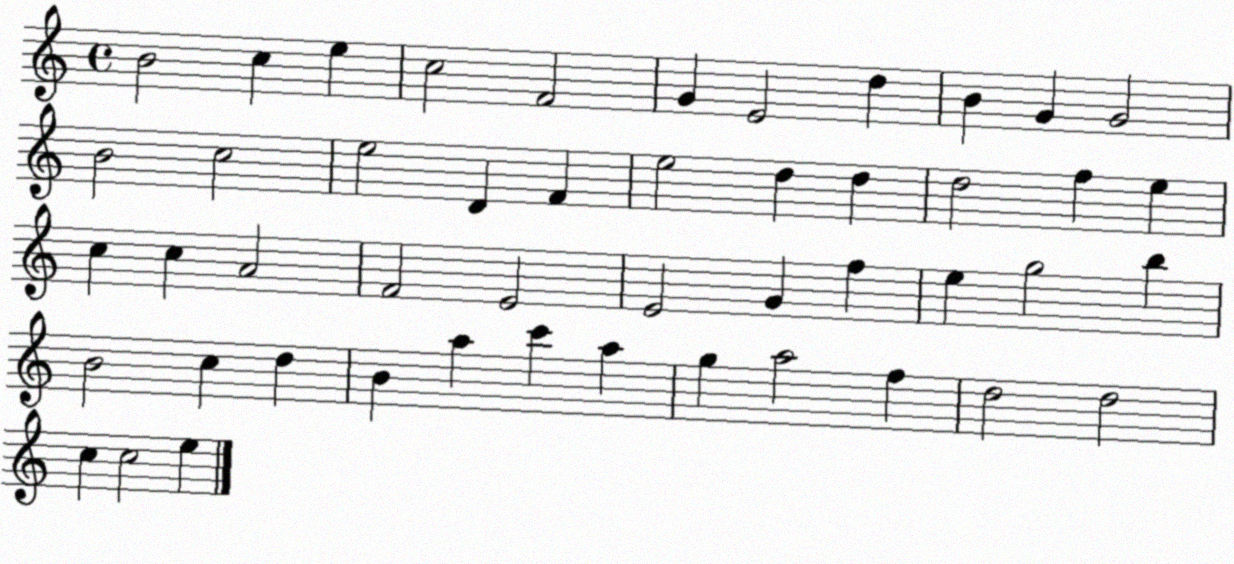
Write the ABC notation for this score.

X:1
T:
M:C
L:1/8
K:C
B4 c2 e2 | c4 F4 | G2 E4 d2 | B2 G2 G4 |
B4 c4 | e4 D2 F2 | e4 d2 d2 | d4 f2 e2 |
c2 c2 A4 | F4 E4 | E4 G2 f2 | e2 g4 b2 |
B4 c2 d2 | B2 a2 c'2 a2 | g2 a4 f2 | d4 d4 |
c2 c4 e2 |]